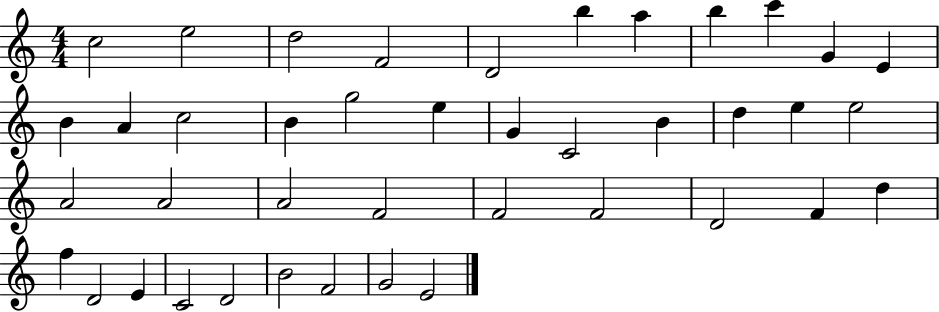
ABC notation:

X:1
T:
M:4/4
L:1/8
K:C
c4 e4 | d4 F4 | D4 b2 a2 | b2 c'2 G2 E2 |
B2 A2 c4 | B2 g4 e2 | G2 C4 B2 | d2 e2 e4 |
A4 A4 | A4 F4 | F4 F4 | D4 F2 d2 |
f2 D4 E2 | C4 D4 | B4 F4 | G4 E4 |]